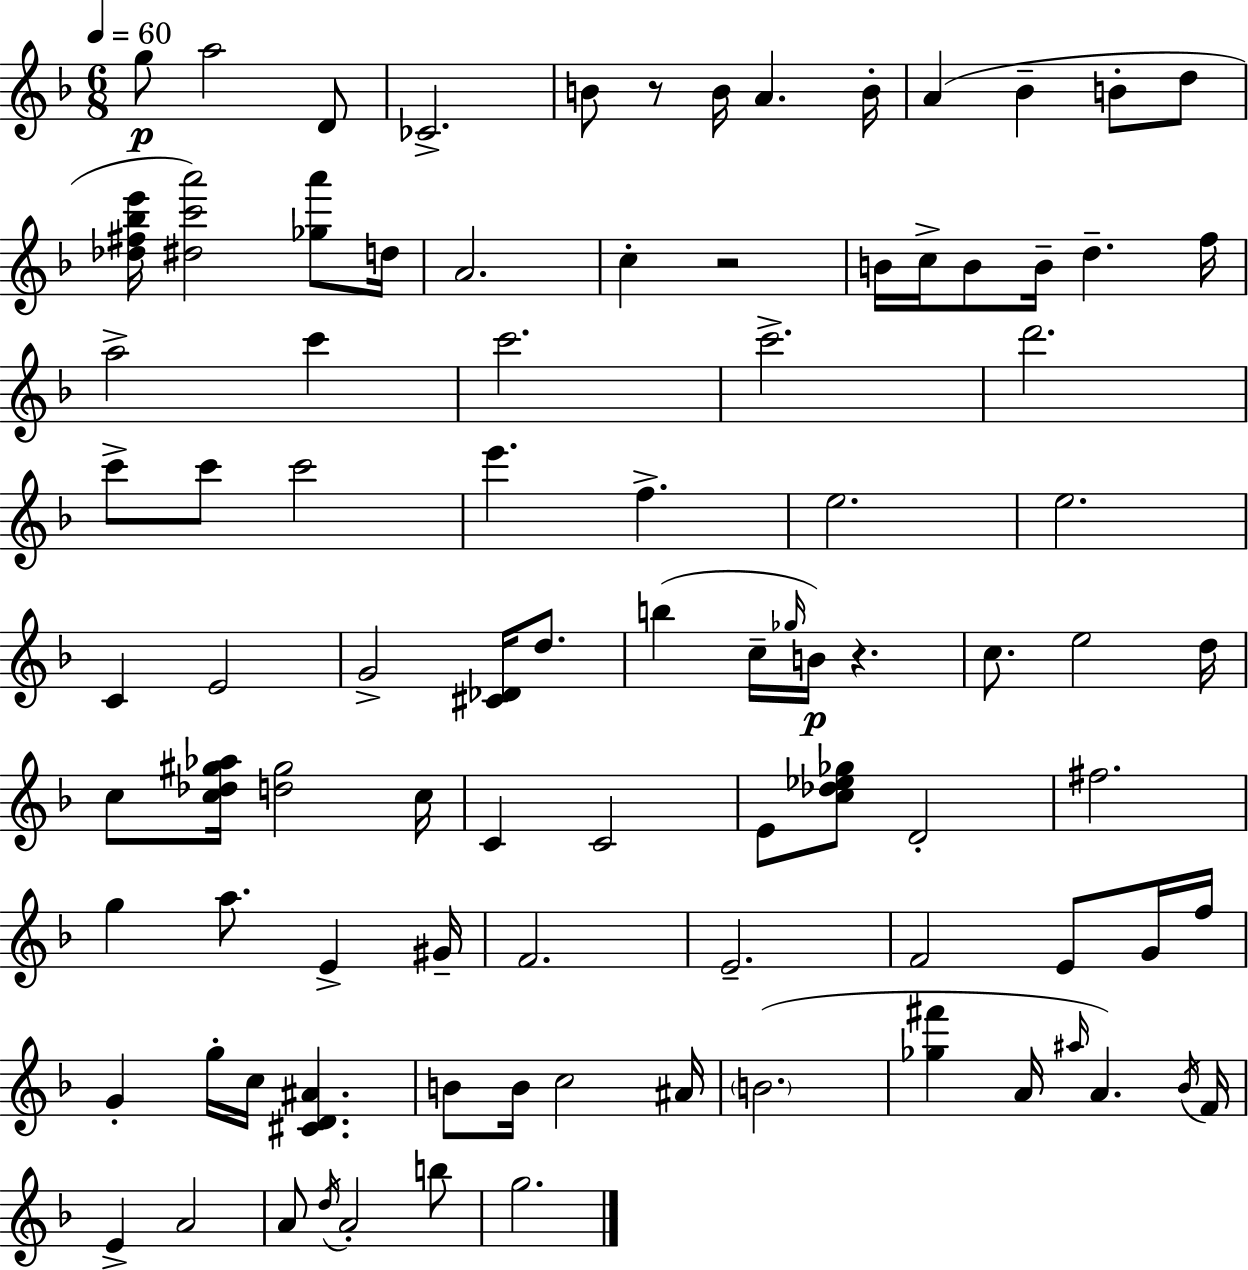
X:1
T:
M:6/8
L:1/8
Q:1/4=60
K:Dm
!p!g a4 D | !accent!_C6 | =B z =B/2 A3 .=B/2 | (A2 !tenuto!B2 .=B d |
[_d^fbe']/2 [^dc'a']4) [_ga'] =d/2 | A6 | .c2 z4 | =B/2 !accent!c/2 =B !tenuto!=B/2 !tenuto!d3 f/2 |
!accent!a4 c'2 | c'6 | !accent!c'6 | d'6 |
!accent!c' c' c'4 | e'3 !accent!f3 | e6 | e6 |
C2 E4 | !accent!G4 [^C_D]/2 =d3/2 | (=b2 !tenuto!c/2 {_g/2} !p!=B/2) z3 | c3/2 e4 d/2 |
c [c_d^g_a]/2 [=d^g]4 c/2 | C2 C4 | E [c_d_e_g] .=D4 | ^f6 |
g2 a3/2 !accent!E2 !tenuto!^G/2 | F6 | !tenuto!E6 | F4 E G/2 f/2 |
.G2 .g/2 c/2 [^CD^A]3 | =B =B/2 c4 ^A/2 | (=B6 | [_g^f']2 A/2 {^a/2} =A3) {/B/2} =F/2 |
!accent!E2 A4 | A {/d/2} .A4 =b | g6 |]